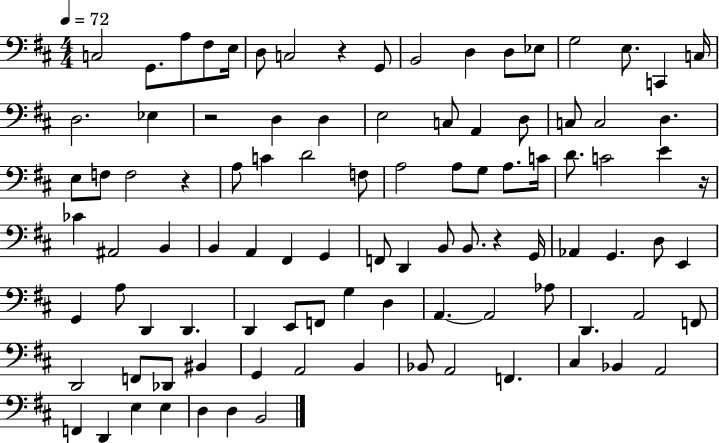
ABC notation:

X:1
T:
M:4/4
L:1/8
Q:1/4=72
K:D clef=bass
=C,4 G,,3/2 A, F, E,/2 | D, =C,4 z2 G,, | B,,4 D,2 D, _E, | G,4 E,3/2 =C,,2 =C,/2 |
D,6 _E,2 | z4 D,2 D,2 | E,4 =C, A,,2 D, | =C, =C,4 D,3 |
E, =F, =F,4 z2 | A, =C2 D4 =F, | A,4 A, G, A,3/2 =C/2 | D3/2 =C4 E2 z/2 |
_C2 ^A,,4 B,,2 | B,,2 A,,2 F,,2 G,,2 | =F,, D,,2 B,, B,,3/2 z2 G,,/2 | _A,,2 G,,3 D, E,,2 |
G,,2 A, D,,2 D,,3 | D,,2 E,, =F,, G,2 D,2 | A,,3- A,,4 _A, | D,,3 A,,4 =F,, |
D,,4 =F,, _D,, ^B,,2 | G,,2 A,,4 B,,2 | _B,, A,,4 =F,,3 | C,2 _B,,2 A,,4 |
=F,,2 D,,2 E,2 E,2 | D,2 D,2 B,,4 |]